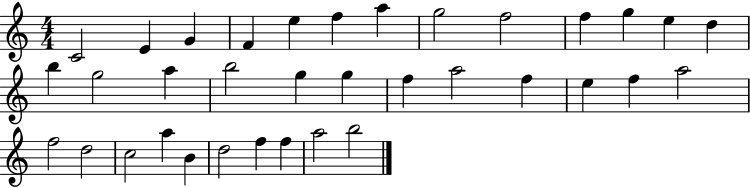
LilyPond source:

{
  \clef treble
  \numericTimeSignature
  \time 4/4
  \key c \major
  c'2 e'4 g'4 | f'4 e''4 f''4 a''4 | g''2 f''2 | f''4 g''4 e''4 d''4 | \break b''4 g''2 a''4 | b''2 g''4 g''4 | f''4 a''2 f''4 | e''4 f''4 a''2 | \break f''2 d''2 | c''2 a''4 b'4 | d''2 f''4 f''4 | a''2 b''2 | \break \bar "|."
}